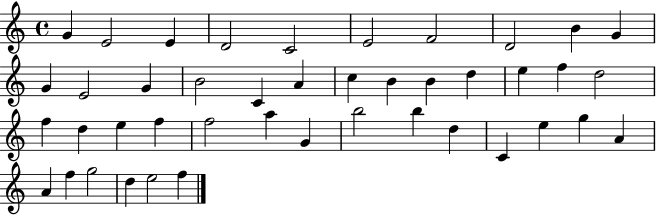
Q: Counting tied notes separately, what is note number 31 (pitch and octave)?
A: B5